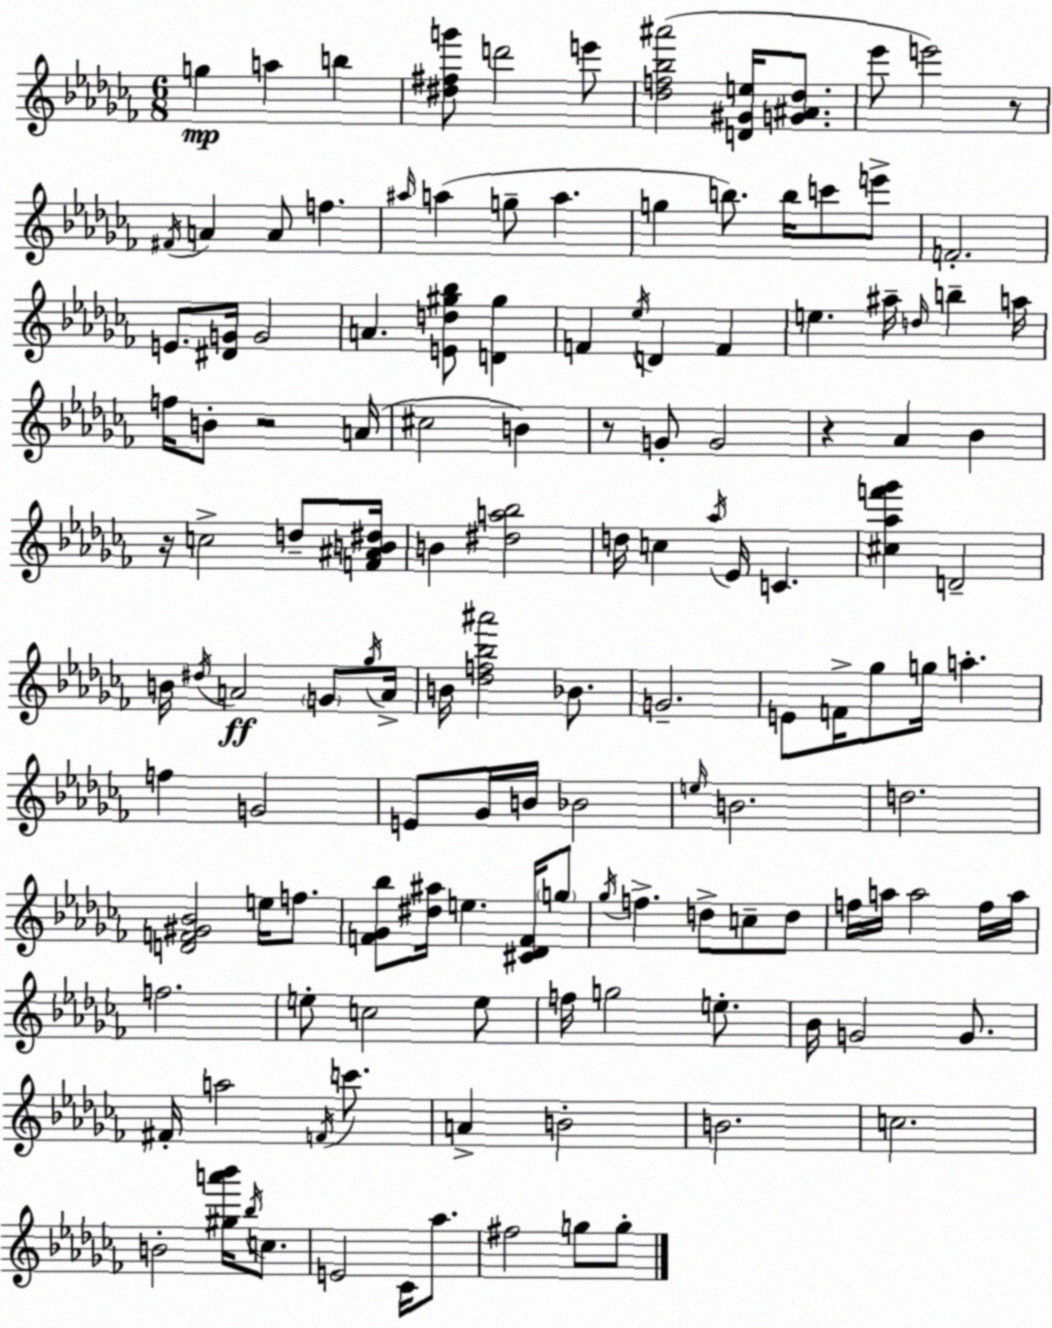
X:1
T:
M:6/8
L:1/8
K:Abm
!mp!=g2 =a2 =b2 | [^d^f=g'] =d'4 =e' | ([d=fb^a']4 [=D^G=e]/2 [=G^A_d]3/2 | e' =e'4) z |
{/^F/2} =A2 =A =f3 | {^a/2} (=a2 !tenuto!=g =a3 | =g2 =b3/2) =b/2 =c' !accent!=e' | .=F6 |
=E3/2 [^D=G]/2 =G4 | =A3 [=E=d^gb] [=D^g]2 | =F2 {/e/2} =D2 =F2 | =e3 !tenuto!^a/2 {=d/2} !tenuto!=b2 =a/2 |
=f/2 .=B z4 (=A/2 | ^c4 =B2) | z .=G =G4 | z2 A2 B2 |
z/2 !accent!=c4 !tenuto!=d [=F^A=B^d]/2 | =B2 [^d=a_b]4 | =d/2 =c2 {/a/2} E/2 =C3 | [^ca=f'g']2 !tenuto!=D4 |
=B/2 {/^d/2} !ff!=A4 =G {/_g/2} !accent!=A/2 | =B/2 [d=f_b^a']4 _B3/2 | !tenuto!=G6 | =E !accent!=F/2 g =g/2 .=a3 |
=f2 =G4 | =E G/2 =B/2 _B4 | {=e/2} =B6 | =d6 |
[=D=F^GB]4 =e/2 =f3/2 | [=FGb] [^d^a]/2 =e3 [^C_D=F]/2 =g | {/g/2} !accent!=f3 !accent!=d !tenuto!=c =d | =f/2 =a/2 =a4 =f/2 =a/2 |
=f6 | .=e =c4 =e | =f/2 =g4 .=e3/2 | B/2 =G4 =G3/2 |
.^F/2 =a4 {/=F/2} =c'3/2 | !accent!=A2 .=B4 | =B6 | =c6 |
.=B4 [^g=a'_b']/2 {/_b/2} =c3/2 | =E4 C/2 a3/2 | ^f4 =g .=g |]